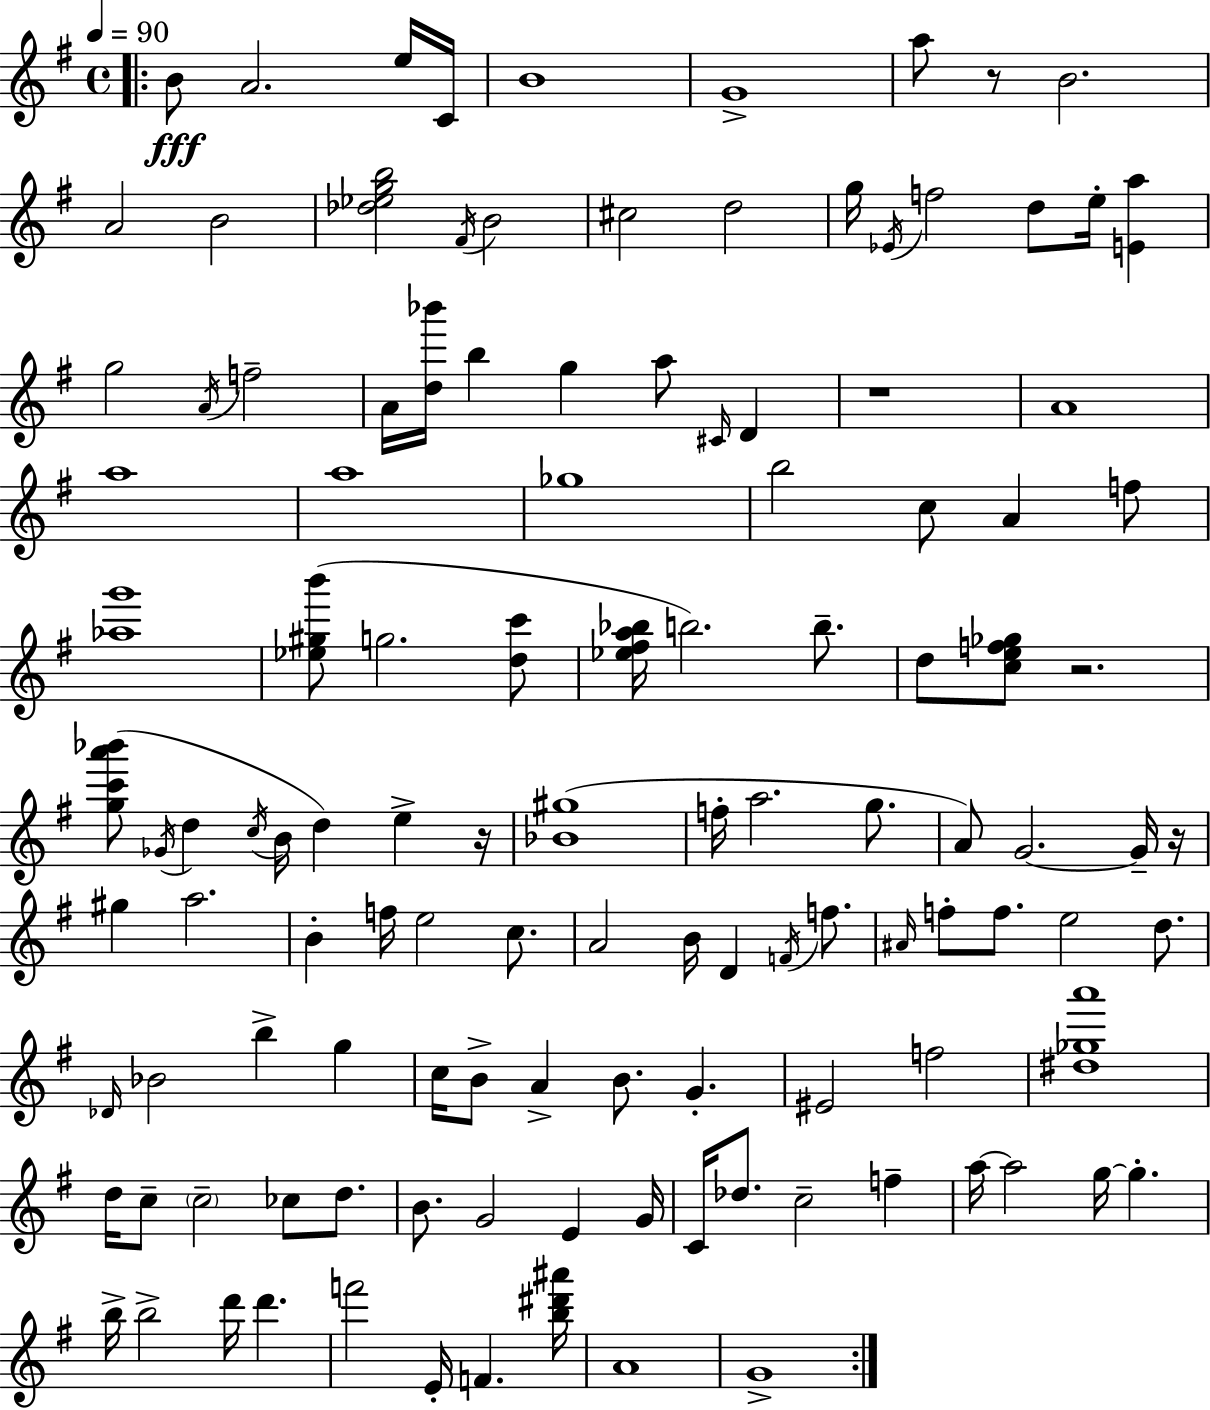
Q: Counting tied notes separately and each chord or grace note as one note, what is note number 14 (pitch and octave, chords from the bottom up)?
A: C#5